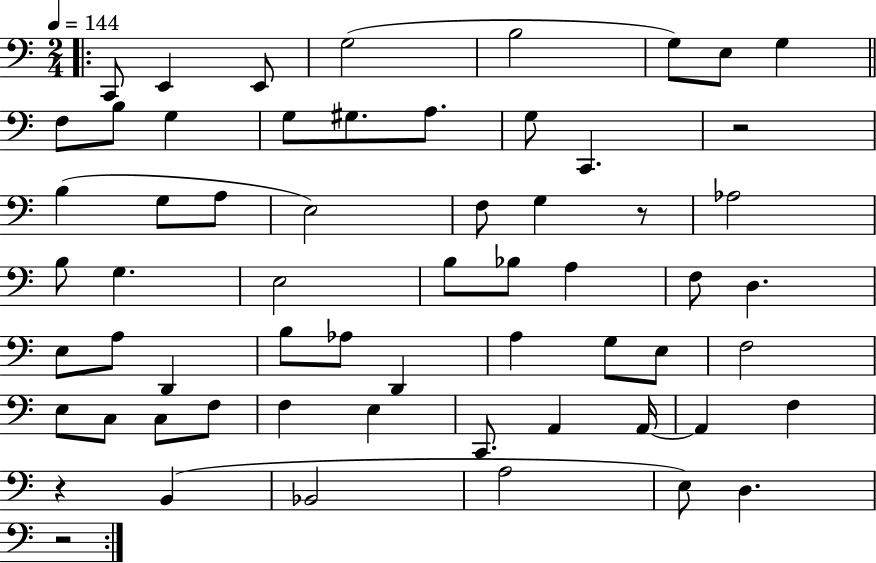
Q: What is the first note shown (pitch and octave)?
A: C2